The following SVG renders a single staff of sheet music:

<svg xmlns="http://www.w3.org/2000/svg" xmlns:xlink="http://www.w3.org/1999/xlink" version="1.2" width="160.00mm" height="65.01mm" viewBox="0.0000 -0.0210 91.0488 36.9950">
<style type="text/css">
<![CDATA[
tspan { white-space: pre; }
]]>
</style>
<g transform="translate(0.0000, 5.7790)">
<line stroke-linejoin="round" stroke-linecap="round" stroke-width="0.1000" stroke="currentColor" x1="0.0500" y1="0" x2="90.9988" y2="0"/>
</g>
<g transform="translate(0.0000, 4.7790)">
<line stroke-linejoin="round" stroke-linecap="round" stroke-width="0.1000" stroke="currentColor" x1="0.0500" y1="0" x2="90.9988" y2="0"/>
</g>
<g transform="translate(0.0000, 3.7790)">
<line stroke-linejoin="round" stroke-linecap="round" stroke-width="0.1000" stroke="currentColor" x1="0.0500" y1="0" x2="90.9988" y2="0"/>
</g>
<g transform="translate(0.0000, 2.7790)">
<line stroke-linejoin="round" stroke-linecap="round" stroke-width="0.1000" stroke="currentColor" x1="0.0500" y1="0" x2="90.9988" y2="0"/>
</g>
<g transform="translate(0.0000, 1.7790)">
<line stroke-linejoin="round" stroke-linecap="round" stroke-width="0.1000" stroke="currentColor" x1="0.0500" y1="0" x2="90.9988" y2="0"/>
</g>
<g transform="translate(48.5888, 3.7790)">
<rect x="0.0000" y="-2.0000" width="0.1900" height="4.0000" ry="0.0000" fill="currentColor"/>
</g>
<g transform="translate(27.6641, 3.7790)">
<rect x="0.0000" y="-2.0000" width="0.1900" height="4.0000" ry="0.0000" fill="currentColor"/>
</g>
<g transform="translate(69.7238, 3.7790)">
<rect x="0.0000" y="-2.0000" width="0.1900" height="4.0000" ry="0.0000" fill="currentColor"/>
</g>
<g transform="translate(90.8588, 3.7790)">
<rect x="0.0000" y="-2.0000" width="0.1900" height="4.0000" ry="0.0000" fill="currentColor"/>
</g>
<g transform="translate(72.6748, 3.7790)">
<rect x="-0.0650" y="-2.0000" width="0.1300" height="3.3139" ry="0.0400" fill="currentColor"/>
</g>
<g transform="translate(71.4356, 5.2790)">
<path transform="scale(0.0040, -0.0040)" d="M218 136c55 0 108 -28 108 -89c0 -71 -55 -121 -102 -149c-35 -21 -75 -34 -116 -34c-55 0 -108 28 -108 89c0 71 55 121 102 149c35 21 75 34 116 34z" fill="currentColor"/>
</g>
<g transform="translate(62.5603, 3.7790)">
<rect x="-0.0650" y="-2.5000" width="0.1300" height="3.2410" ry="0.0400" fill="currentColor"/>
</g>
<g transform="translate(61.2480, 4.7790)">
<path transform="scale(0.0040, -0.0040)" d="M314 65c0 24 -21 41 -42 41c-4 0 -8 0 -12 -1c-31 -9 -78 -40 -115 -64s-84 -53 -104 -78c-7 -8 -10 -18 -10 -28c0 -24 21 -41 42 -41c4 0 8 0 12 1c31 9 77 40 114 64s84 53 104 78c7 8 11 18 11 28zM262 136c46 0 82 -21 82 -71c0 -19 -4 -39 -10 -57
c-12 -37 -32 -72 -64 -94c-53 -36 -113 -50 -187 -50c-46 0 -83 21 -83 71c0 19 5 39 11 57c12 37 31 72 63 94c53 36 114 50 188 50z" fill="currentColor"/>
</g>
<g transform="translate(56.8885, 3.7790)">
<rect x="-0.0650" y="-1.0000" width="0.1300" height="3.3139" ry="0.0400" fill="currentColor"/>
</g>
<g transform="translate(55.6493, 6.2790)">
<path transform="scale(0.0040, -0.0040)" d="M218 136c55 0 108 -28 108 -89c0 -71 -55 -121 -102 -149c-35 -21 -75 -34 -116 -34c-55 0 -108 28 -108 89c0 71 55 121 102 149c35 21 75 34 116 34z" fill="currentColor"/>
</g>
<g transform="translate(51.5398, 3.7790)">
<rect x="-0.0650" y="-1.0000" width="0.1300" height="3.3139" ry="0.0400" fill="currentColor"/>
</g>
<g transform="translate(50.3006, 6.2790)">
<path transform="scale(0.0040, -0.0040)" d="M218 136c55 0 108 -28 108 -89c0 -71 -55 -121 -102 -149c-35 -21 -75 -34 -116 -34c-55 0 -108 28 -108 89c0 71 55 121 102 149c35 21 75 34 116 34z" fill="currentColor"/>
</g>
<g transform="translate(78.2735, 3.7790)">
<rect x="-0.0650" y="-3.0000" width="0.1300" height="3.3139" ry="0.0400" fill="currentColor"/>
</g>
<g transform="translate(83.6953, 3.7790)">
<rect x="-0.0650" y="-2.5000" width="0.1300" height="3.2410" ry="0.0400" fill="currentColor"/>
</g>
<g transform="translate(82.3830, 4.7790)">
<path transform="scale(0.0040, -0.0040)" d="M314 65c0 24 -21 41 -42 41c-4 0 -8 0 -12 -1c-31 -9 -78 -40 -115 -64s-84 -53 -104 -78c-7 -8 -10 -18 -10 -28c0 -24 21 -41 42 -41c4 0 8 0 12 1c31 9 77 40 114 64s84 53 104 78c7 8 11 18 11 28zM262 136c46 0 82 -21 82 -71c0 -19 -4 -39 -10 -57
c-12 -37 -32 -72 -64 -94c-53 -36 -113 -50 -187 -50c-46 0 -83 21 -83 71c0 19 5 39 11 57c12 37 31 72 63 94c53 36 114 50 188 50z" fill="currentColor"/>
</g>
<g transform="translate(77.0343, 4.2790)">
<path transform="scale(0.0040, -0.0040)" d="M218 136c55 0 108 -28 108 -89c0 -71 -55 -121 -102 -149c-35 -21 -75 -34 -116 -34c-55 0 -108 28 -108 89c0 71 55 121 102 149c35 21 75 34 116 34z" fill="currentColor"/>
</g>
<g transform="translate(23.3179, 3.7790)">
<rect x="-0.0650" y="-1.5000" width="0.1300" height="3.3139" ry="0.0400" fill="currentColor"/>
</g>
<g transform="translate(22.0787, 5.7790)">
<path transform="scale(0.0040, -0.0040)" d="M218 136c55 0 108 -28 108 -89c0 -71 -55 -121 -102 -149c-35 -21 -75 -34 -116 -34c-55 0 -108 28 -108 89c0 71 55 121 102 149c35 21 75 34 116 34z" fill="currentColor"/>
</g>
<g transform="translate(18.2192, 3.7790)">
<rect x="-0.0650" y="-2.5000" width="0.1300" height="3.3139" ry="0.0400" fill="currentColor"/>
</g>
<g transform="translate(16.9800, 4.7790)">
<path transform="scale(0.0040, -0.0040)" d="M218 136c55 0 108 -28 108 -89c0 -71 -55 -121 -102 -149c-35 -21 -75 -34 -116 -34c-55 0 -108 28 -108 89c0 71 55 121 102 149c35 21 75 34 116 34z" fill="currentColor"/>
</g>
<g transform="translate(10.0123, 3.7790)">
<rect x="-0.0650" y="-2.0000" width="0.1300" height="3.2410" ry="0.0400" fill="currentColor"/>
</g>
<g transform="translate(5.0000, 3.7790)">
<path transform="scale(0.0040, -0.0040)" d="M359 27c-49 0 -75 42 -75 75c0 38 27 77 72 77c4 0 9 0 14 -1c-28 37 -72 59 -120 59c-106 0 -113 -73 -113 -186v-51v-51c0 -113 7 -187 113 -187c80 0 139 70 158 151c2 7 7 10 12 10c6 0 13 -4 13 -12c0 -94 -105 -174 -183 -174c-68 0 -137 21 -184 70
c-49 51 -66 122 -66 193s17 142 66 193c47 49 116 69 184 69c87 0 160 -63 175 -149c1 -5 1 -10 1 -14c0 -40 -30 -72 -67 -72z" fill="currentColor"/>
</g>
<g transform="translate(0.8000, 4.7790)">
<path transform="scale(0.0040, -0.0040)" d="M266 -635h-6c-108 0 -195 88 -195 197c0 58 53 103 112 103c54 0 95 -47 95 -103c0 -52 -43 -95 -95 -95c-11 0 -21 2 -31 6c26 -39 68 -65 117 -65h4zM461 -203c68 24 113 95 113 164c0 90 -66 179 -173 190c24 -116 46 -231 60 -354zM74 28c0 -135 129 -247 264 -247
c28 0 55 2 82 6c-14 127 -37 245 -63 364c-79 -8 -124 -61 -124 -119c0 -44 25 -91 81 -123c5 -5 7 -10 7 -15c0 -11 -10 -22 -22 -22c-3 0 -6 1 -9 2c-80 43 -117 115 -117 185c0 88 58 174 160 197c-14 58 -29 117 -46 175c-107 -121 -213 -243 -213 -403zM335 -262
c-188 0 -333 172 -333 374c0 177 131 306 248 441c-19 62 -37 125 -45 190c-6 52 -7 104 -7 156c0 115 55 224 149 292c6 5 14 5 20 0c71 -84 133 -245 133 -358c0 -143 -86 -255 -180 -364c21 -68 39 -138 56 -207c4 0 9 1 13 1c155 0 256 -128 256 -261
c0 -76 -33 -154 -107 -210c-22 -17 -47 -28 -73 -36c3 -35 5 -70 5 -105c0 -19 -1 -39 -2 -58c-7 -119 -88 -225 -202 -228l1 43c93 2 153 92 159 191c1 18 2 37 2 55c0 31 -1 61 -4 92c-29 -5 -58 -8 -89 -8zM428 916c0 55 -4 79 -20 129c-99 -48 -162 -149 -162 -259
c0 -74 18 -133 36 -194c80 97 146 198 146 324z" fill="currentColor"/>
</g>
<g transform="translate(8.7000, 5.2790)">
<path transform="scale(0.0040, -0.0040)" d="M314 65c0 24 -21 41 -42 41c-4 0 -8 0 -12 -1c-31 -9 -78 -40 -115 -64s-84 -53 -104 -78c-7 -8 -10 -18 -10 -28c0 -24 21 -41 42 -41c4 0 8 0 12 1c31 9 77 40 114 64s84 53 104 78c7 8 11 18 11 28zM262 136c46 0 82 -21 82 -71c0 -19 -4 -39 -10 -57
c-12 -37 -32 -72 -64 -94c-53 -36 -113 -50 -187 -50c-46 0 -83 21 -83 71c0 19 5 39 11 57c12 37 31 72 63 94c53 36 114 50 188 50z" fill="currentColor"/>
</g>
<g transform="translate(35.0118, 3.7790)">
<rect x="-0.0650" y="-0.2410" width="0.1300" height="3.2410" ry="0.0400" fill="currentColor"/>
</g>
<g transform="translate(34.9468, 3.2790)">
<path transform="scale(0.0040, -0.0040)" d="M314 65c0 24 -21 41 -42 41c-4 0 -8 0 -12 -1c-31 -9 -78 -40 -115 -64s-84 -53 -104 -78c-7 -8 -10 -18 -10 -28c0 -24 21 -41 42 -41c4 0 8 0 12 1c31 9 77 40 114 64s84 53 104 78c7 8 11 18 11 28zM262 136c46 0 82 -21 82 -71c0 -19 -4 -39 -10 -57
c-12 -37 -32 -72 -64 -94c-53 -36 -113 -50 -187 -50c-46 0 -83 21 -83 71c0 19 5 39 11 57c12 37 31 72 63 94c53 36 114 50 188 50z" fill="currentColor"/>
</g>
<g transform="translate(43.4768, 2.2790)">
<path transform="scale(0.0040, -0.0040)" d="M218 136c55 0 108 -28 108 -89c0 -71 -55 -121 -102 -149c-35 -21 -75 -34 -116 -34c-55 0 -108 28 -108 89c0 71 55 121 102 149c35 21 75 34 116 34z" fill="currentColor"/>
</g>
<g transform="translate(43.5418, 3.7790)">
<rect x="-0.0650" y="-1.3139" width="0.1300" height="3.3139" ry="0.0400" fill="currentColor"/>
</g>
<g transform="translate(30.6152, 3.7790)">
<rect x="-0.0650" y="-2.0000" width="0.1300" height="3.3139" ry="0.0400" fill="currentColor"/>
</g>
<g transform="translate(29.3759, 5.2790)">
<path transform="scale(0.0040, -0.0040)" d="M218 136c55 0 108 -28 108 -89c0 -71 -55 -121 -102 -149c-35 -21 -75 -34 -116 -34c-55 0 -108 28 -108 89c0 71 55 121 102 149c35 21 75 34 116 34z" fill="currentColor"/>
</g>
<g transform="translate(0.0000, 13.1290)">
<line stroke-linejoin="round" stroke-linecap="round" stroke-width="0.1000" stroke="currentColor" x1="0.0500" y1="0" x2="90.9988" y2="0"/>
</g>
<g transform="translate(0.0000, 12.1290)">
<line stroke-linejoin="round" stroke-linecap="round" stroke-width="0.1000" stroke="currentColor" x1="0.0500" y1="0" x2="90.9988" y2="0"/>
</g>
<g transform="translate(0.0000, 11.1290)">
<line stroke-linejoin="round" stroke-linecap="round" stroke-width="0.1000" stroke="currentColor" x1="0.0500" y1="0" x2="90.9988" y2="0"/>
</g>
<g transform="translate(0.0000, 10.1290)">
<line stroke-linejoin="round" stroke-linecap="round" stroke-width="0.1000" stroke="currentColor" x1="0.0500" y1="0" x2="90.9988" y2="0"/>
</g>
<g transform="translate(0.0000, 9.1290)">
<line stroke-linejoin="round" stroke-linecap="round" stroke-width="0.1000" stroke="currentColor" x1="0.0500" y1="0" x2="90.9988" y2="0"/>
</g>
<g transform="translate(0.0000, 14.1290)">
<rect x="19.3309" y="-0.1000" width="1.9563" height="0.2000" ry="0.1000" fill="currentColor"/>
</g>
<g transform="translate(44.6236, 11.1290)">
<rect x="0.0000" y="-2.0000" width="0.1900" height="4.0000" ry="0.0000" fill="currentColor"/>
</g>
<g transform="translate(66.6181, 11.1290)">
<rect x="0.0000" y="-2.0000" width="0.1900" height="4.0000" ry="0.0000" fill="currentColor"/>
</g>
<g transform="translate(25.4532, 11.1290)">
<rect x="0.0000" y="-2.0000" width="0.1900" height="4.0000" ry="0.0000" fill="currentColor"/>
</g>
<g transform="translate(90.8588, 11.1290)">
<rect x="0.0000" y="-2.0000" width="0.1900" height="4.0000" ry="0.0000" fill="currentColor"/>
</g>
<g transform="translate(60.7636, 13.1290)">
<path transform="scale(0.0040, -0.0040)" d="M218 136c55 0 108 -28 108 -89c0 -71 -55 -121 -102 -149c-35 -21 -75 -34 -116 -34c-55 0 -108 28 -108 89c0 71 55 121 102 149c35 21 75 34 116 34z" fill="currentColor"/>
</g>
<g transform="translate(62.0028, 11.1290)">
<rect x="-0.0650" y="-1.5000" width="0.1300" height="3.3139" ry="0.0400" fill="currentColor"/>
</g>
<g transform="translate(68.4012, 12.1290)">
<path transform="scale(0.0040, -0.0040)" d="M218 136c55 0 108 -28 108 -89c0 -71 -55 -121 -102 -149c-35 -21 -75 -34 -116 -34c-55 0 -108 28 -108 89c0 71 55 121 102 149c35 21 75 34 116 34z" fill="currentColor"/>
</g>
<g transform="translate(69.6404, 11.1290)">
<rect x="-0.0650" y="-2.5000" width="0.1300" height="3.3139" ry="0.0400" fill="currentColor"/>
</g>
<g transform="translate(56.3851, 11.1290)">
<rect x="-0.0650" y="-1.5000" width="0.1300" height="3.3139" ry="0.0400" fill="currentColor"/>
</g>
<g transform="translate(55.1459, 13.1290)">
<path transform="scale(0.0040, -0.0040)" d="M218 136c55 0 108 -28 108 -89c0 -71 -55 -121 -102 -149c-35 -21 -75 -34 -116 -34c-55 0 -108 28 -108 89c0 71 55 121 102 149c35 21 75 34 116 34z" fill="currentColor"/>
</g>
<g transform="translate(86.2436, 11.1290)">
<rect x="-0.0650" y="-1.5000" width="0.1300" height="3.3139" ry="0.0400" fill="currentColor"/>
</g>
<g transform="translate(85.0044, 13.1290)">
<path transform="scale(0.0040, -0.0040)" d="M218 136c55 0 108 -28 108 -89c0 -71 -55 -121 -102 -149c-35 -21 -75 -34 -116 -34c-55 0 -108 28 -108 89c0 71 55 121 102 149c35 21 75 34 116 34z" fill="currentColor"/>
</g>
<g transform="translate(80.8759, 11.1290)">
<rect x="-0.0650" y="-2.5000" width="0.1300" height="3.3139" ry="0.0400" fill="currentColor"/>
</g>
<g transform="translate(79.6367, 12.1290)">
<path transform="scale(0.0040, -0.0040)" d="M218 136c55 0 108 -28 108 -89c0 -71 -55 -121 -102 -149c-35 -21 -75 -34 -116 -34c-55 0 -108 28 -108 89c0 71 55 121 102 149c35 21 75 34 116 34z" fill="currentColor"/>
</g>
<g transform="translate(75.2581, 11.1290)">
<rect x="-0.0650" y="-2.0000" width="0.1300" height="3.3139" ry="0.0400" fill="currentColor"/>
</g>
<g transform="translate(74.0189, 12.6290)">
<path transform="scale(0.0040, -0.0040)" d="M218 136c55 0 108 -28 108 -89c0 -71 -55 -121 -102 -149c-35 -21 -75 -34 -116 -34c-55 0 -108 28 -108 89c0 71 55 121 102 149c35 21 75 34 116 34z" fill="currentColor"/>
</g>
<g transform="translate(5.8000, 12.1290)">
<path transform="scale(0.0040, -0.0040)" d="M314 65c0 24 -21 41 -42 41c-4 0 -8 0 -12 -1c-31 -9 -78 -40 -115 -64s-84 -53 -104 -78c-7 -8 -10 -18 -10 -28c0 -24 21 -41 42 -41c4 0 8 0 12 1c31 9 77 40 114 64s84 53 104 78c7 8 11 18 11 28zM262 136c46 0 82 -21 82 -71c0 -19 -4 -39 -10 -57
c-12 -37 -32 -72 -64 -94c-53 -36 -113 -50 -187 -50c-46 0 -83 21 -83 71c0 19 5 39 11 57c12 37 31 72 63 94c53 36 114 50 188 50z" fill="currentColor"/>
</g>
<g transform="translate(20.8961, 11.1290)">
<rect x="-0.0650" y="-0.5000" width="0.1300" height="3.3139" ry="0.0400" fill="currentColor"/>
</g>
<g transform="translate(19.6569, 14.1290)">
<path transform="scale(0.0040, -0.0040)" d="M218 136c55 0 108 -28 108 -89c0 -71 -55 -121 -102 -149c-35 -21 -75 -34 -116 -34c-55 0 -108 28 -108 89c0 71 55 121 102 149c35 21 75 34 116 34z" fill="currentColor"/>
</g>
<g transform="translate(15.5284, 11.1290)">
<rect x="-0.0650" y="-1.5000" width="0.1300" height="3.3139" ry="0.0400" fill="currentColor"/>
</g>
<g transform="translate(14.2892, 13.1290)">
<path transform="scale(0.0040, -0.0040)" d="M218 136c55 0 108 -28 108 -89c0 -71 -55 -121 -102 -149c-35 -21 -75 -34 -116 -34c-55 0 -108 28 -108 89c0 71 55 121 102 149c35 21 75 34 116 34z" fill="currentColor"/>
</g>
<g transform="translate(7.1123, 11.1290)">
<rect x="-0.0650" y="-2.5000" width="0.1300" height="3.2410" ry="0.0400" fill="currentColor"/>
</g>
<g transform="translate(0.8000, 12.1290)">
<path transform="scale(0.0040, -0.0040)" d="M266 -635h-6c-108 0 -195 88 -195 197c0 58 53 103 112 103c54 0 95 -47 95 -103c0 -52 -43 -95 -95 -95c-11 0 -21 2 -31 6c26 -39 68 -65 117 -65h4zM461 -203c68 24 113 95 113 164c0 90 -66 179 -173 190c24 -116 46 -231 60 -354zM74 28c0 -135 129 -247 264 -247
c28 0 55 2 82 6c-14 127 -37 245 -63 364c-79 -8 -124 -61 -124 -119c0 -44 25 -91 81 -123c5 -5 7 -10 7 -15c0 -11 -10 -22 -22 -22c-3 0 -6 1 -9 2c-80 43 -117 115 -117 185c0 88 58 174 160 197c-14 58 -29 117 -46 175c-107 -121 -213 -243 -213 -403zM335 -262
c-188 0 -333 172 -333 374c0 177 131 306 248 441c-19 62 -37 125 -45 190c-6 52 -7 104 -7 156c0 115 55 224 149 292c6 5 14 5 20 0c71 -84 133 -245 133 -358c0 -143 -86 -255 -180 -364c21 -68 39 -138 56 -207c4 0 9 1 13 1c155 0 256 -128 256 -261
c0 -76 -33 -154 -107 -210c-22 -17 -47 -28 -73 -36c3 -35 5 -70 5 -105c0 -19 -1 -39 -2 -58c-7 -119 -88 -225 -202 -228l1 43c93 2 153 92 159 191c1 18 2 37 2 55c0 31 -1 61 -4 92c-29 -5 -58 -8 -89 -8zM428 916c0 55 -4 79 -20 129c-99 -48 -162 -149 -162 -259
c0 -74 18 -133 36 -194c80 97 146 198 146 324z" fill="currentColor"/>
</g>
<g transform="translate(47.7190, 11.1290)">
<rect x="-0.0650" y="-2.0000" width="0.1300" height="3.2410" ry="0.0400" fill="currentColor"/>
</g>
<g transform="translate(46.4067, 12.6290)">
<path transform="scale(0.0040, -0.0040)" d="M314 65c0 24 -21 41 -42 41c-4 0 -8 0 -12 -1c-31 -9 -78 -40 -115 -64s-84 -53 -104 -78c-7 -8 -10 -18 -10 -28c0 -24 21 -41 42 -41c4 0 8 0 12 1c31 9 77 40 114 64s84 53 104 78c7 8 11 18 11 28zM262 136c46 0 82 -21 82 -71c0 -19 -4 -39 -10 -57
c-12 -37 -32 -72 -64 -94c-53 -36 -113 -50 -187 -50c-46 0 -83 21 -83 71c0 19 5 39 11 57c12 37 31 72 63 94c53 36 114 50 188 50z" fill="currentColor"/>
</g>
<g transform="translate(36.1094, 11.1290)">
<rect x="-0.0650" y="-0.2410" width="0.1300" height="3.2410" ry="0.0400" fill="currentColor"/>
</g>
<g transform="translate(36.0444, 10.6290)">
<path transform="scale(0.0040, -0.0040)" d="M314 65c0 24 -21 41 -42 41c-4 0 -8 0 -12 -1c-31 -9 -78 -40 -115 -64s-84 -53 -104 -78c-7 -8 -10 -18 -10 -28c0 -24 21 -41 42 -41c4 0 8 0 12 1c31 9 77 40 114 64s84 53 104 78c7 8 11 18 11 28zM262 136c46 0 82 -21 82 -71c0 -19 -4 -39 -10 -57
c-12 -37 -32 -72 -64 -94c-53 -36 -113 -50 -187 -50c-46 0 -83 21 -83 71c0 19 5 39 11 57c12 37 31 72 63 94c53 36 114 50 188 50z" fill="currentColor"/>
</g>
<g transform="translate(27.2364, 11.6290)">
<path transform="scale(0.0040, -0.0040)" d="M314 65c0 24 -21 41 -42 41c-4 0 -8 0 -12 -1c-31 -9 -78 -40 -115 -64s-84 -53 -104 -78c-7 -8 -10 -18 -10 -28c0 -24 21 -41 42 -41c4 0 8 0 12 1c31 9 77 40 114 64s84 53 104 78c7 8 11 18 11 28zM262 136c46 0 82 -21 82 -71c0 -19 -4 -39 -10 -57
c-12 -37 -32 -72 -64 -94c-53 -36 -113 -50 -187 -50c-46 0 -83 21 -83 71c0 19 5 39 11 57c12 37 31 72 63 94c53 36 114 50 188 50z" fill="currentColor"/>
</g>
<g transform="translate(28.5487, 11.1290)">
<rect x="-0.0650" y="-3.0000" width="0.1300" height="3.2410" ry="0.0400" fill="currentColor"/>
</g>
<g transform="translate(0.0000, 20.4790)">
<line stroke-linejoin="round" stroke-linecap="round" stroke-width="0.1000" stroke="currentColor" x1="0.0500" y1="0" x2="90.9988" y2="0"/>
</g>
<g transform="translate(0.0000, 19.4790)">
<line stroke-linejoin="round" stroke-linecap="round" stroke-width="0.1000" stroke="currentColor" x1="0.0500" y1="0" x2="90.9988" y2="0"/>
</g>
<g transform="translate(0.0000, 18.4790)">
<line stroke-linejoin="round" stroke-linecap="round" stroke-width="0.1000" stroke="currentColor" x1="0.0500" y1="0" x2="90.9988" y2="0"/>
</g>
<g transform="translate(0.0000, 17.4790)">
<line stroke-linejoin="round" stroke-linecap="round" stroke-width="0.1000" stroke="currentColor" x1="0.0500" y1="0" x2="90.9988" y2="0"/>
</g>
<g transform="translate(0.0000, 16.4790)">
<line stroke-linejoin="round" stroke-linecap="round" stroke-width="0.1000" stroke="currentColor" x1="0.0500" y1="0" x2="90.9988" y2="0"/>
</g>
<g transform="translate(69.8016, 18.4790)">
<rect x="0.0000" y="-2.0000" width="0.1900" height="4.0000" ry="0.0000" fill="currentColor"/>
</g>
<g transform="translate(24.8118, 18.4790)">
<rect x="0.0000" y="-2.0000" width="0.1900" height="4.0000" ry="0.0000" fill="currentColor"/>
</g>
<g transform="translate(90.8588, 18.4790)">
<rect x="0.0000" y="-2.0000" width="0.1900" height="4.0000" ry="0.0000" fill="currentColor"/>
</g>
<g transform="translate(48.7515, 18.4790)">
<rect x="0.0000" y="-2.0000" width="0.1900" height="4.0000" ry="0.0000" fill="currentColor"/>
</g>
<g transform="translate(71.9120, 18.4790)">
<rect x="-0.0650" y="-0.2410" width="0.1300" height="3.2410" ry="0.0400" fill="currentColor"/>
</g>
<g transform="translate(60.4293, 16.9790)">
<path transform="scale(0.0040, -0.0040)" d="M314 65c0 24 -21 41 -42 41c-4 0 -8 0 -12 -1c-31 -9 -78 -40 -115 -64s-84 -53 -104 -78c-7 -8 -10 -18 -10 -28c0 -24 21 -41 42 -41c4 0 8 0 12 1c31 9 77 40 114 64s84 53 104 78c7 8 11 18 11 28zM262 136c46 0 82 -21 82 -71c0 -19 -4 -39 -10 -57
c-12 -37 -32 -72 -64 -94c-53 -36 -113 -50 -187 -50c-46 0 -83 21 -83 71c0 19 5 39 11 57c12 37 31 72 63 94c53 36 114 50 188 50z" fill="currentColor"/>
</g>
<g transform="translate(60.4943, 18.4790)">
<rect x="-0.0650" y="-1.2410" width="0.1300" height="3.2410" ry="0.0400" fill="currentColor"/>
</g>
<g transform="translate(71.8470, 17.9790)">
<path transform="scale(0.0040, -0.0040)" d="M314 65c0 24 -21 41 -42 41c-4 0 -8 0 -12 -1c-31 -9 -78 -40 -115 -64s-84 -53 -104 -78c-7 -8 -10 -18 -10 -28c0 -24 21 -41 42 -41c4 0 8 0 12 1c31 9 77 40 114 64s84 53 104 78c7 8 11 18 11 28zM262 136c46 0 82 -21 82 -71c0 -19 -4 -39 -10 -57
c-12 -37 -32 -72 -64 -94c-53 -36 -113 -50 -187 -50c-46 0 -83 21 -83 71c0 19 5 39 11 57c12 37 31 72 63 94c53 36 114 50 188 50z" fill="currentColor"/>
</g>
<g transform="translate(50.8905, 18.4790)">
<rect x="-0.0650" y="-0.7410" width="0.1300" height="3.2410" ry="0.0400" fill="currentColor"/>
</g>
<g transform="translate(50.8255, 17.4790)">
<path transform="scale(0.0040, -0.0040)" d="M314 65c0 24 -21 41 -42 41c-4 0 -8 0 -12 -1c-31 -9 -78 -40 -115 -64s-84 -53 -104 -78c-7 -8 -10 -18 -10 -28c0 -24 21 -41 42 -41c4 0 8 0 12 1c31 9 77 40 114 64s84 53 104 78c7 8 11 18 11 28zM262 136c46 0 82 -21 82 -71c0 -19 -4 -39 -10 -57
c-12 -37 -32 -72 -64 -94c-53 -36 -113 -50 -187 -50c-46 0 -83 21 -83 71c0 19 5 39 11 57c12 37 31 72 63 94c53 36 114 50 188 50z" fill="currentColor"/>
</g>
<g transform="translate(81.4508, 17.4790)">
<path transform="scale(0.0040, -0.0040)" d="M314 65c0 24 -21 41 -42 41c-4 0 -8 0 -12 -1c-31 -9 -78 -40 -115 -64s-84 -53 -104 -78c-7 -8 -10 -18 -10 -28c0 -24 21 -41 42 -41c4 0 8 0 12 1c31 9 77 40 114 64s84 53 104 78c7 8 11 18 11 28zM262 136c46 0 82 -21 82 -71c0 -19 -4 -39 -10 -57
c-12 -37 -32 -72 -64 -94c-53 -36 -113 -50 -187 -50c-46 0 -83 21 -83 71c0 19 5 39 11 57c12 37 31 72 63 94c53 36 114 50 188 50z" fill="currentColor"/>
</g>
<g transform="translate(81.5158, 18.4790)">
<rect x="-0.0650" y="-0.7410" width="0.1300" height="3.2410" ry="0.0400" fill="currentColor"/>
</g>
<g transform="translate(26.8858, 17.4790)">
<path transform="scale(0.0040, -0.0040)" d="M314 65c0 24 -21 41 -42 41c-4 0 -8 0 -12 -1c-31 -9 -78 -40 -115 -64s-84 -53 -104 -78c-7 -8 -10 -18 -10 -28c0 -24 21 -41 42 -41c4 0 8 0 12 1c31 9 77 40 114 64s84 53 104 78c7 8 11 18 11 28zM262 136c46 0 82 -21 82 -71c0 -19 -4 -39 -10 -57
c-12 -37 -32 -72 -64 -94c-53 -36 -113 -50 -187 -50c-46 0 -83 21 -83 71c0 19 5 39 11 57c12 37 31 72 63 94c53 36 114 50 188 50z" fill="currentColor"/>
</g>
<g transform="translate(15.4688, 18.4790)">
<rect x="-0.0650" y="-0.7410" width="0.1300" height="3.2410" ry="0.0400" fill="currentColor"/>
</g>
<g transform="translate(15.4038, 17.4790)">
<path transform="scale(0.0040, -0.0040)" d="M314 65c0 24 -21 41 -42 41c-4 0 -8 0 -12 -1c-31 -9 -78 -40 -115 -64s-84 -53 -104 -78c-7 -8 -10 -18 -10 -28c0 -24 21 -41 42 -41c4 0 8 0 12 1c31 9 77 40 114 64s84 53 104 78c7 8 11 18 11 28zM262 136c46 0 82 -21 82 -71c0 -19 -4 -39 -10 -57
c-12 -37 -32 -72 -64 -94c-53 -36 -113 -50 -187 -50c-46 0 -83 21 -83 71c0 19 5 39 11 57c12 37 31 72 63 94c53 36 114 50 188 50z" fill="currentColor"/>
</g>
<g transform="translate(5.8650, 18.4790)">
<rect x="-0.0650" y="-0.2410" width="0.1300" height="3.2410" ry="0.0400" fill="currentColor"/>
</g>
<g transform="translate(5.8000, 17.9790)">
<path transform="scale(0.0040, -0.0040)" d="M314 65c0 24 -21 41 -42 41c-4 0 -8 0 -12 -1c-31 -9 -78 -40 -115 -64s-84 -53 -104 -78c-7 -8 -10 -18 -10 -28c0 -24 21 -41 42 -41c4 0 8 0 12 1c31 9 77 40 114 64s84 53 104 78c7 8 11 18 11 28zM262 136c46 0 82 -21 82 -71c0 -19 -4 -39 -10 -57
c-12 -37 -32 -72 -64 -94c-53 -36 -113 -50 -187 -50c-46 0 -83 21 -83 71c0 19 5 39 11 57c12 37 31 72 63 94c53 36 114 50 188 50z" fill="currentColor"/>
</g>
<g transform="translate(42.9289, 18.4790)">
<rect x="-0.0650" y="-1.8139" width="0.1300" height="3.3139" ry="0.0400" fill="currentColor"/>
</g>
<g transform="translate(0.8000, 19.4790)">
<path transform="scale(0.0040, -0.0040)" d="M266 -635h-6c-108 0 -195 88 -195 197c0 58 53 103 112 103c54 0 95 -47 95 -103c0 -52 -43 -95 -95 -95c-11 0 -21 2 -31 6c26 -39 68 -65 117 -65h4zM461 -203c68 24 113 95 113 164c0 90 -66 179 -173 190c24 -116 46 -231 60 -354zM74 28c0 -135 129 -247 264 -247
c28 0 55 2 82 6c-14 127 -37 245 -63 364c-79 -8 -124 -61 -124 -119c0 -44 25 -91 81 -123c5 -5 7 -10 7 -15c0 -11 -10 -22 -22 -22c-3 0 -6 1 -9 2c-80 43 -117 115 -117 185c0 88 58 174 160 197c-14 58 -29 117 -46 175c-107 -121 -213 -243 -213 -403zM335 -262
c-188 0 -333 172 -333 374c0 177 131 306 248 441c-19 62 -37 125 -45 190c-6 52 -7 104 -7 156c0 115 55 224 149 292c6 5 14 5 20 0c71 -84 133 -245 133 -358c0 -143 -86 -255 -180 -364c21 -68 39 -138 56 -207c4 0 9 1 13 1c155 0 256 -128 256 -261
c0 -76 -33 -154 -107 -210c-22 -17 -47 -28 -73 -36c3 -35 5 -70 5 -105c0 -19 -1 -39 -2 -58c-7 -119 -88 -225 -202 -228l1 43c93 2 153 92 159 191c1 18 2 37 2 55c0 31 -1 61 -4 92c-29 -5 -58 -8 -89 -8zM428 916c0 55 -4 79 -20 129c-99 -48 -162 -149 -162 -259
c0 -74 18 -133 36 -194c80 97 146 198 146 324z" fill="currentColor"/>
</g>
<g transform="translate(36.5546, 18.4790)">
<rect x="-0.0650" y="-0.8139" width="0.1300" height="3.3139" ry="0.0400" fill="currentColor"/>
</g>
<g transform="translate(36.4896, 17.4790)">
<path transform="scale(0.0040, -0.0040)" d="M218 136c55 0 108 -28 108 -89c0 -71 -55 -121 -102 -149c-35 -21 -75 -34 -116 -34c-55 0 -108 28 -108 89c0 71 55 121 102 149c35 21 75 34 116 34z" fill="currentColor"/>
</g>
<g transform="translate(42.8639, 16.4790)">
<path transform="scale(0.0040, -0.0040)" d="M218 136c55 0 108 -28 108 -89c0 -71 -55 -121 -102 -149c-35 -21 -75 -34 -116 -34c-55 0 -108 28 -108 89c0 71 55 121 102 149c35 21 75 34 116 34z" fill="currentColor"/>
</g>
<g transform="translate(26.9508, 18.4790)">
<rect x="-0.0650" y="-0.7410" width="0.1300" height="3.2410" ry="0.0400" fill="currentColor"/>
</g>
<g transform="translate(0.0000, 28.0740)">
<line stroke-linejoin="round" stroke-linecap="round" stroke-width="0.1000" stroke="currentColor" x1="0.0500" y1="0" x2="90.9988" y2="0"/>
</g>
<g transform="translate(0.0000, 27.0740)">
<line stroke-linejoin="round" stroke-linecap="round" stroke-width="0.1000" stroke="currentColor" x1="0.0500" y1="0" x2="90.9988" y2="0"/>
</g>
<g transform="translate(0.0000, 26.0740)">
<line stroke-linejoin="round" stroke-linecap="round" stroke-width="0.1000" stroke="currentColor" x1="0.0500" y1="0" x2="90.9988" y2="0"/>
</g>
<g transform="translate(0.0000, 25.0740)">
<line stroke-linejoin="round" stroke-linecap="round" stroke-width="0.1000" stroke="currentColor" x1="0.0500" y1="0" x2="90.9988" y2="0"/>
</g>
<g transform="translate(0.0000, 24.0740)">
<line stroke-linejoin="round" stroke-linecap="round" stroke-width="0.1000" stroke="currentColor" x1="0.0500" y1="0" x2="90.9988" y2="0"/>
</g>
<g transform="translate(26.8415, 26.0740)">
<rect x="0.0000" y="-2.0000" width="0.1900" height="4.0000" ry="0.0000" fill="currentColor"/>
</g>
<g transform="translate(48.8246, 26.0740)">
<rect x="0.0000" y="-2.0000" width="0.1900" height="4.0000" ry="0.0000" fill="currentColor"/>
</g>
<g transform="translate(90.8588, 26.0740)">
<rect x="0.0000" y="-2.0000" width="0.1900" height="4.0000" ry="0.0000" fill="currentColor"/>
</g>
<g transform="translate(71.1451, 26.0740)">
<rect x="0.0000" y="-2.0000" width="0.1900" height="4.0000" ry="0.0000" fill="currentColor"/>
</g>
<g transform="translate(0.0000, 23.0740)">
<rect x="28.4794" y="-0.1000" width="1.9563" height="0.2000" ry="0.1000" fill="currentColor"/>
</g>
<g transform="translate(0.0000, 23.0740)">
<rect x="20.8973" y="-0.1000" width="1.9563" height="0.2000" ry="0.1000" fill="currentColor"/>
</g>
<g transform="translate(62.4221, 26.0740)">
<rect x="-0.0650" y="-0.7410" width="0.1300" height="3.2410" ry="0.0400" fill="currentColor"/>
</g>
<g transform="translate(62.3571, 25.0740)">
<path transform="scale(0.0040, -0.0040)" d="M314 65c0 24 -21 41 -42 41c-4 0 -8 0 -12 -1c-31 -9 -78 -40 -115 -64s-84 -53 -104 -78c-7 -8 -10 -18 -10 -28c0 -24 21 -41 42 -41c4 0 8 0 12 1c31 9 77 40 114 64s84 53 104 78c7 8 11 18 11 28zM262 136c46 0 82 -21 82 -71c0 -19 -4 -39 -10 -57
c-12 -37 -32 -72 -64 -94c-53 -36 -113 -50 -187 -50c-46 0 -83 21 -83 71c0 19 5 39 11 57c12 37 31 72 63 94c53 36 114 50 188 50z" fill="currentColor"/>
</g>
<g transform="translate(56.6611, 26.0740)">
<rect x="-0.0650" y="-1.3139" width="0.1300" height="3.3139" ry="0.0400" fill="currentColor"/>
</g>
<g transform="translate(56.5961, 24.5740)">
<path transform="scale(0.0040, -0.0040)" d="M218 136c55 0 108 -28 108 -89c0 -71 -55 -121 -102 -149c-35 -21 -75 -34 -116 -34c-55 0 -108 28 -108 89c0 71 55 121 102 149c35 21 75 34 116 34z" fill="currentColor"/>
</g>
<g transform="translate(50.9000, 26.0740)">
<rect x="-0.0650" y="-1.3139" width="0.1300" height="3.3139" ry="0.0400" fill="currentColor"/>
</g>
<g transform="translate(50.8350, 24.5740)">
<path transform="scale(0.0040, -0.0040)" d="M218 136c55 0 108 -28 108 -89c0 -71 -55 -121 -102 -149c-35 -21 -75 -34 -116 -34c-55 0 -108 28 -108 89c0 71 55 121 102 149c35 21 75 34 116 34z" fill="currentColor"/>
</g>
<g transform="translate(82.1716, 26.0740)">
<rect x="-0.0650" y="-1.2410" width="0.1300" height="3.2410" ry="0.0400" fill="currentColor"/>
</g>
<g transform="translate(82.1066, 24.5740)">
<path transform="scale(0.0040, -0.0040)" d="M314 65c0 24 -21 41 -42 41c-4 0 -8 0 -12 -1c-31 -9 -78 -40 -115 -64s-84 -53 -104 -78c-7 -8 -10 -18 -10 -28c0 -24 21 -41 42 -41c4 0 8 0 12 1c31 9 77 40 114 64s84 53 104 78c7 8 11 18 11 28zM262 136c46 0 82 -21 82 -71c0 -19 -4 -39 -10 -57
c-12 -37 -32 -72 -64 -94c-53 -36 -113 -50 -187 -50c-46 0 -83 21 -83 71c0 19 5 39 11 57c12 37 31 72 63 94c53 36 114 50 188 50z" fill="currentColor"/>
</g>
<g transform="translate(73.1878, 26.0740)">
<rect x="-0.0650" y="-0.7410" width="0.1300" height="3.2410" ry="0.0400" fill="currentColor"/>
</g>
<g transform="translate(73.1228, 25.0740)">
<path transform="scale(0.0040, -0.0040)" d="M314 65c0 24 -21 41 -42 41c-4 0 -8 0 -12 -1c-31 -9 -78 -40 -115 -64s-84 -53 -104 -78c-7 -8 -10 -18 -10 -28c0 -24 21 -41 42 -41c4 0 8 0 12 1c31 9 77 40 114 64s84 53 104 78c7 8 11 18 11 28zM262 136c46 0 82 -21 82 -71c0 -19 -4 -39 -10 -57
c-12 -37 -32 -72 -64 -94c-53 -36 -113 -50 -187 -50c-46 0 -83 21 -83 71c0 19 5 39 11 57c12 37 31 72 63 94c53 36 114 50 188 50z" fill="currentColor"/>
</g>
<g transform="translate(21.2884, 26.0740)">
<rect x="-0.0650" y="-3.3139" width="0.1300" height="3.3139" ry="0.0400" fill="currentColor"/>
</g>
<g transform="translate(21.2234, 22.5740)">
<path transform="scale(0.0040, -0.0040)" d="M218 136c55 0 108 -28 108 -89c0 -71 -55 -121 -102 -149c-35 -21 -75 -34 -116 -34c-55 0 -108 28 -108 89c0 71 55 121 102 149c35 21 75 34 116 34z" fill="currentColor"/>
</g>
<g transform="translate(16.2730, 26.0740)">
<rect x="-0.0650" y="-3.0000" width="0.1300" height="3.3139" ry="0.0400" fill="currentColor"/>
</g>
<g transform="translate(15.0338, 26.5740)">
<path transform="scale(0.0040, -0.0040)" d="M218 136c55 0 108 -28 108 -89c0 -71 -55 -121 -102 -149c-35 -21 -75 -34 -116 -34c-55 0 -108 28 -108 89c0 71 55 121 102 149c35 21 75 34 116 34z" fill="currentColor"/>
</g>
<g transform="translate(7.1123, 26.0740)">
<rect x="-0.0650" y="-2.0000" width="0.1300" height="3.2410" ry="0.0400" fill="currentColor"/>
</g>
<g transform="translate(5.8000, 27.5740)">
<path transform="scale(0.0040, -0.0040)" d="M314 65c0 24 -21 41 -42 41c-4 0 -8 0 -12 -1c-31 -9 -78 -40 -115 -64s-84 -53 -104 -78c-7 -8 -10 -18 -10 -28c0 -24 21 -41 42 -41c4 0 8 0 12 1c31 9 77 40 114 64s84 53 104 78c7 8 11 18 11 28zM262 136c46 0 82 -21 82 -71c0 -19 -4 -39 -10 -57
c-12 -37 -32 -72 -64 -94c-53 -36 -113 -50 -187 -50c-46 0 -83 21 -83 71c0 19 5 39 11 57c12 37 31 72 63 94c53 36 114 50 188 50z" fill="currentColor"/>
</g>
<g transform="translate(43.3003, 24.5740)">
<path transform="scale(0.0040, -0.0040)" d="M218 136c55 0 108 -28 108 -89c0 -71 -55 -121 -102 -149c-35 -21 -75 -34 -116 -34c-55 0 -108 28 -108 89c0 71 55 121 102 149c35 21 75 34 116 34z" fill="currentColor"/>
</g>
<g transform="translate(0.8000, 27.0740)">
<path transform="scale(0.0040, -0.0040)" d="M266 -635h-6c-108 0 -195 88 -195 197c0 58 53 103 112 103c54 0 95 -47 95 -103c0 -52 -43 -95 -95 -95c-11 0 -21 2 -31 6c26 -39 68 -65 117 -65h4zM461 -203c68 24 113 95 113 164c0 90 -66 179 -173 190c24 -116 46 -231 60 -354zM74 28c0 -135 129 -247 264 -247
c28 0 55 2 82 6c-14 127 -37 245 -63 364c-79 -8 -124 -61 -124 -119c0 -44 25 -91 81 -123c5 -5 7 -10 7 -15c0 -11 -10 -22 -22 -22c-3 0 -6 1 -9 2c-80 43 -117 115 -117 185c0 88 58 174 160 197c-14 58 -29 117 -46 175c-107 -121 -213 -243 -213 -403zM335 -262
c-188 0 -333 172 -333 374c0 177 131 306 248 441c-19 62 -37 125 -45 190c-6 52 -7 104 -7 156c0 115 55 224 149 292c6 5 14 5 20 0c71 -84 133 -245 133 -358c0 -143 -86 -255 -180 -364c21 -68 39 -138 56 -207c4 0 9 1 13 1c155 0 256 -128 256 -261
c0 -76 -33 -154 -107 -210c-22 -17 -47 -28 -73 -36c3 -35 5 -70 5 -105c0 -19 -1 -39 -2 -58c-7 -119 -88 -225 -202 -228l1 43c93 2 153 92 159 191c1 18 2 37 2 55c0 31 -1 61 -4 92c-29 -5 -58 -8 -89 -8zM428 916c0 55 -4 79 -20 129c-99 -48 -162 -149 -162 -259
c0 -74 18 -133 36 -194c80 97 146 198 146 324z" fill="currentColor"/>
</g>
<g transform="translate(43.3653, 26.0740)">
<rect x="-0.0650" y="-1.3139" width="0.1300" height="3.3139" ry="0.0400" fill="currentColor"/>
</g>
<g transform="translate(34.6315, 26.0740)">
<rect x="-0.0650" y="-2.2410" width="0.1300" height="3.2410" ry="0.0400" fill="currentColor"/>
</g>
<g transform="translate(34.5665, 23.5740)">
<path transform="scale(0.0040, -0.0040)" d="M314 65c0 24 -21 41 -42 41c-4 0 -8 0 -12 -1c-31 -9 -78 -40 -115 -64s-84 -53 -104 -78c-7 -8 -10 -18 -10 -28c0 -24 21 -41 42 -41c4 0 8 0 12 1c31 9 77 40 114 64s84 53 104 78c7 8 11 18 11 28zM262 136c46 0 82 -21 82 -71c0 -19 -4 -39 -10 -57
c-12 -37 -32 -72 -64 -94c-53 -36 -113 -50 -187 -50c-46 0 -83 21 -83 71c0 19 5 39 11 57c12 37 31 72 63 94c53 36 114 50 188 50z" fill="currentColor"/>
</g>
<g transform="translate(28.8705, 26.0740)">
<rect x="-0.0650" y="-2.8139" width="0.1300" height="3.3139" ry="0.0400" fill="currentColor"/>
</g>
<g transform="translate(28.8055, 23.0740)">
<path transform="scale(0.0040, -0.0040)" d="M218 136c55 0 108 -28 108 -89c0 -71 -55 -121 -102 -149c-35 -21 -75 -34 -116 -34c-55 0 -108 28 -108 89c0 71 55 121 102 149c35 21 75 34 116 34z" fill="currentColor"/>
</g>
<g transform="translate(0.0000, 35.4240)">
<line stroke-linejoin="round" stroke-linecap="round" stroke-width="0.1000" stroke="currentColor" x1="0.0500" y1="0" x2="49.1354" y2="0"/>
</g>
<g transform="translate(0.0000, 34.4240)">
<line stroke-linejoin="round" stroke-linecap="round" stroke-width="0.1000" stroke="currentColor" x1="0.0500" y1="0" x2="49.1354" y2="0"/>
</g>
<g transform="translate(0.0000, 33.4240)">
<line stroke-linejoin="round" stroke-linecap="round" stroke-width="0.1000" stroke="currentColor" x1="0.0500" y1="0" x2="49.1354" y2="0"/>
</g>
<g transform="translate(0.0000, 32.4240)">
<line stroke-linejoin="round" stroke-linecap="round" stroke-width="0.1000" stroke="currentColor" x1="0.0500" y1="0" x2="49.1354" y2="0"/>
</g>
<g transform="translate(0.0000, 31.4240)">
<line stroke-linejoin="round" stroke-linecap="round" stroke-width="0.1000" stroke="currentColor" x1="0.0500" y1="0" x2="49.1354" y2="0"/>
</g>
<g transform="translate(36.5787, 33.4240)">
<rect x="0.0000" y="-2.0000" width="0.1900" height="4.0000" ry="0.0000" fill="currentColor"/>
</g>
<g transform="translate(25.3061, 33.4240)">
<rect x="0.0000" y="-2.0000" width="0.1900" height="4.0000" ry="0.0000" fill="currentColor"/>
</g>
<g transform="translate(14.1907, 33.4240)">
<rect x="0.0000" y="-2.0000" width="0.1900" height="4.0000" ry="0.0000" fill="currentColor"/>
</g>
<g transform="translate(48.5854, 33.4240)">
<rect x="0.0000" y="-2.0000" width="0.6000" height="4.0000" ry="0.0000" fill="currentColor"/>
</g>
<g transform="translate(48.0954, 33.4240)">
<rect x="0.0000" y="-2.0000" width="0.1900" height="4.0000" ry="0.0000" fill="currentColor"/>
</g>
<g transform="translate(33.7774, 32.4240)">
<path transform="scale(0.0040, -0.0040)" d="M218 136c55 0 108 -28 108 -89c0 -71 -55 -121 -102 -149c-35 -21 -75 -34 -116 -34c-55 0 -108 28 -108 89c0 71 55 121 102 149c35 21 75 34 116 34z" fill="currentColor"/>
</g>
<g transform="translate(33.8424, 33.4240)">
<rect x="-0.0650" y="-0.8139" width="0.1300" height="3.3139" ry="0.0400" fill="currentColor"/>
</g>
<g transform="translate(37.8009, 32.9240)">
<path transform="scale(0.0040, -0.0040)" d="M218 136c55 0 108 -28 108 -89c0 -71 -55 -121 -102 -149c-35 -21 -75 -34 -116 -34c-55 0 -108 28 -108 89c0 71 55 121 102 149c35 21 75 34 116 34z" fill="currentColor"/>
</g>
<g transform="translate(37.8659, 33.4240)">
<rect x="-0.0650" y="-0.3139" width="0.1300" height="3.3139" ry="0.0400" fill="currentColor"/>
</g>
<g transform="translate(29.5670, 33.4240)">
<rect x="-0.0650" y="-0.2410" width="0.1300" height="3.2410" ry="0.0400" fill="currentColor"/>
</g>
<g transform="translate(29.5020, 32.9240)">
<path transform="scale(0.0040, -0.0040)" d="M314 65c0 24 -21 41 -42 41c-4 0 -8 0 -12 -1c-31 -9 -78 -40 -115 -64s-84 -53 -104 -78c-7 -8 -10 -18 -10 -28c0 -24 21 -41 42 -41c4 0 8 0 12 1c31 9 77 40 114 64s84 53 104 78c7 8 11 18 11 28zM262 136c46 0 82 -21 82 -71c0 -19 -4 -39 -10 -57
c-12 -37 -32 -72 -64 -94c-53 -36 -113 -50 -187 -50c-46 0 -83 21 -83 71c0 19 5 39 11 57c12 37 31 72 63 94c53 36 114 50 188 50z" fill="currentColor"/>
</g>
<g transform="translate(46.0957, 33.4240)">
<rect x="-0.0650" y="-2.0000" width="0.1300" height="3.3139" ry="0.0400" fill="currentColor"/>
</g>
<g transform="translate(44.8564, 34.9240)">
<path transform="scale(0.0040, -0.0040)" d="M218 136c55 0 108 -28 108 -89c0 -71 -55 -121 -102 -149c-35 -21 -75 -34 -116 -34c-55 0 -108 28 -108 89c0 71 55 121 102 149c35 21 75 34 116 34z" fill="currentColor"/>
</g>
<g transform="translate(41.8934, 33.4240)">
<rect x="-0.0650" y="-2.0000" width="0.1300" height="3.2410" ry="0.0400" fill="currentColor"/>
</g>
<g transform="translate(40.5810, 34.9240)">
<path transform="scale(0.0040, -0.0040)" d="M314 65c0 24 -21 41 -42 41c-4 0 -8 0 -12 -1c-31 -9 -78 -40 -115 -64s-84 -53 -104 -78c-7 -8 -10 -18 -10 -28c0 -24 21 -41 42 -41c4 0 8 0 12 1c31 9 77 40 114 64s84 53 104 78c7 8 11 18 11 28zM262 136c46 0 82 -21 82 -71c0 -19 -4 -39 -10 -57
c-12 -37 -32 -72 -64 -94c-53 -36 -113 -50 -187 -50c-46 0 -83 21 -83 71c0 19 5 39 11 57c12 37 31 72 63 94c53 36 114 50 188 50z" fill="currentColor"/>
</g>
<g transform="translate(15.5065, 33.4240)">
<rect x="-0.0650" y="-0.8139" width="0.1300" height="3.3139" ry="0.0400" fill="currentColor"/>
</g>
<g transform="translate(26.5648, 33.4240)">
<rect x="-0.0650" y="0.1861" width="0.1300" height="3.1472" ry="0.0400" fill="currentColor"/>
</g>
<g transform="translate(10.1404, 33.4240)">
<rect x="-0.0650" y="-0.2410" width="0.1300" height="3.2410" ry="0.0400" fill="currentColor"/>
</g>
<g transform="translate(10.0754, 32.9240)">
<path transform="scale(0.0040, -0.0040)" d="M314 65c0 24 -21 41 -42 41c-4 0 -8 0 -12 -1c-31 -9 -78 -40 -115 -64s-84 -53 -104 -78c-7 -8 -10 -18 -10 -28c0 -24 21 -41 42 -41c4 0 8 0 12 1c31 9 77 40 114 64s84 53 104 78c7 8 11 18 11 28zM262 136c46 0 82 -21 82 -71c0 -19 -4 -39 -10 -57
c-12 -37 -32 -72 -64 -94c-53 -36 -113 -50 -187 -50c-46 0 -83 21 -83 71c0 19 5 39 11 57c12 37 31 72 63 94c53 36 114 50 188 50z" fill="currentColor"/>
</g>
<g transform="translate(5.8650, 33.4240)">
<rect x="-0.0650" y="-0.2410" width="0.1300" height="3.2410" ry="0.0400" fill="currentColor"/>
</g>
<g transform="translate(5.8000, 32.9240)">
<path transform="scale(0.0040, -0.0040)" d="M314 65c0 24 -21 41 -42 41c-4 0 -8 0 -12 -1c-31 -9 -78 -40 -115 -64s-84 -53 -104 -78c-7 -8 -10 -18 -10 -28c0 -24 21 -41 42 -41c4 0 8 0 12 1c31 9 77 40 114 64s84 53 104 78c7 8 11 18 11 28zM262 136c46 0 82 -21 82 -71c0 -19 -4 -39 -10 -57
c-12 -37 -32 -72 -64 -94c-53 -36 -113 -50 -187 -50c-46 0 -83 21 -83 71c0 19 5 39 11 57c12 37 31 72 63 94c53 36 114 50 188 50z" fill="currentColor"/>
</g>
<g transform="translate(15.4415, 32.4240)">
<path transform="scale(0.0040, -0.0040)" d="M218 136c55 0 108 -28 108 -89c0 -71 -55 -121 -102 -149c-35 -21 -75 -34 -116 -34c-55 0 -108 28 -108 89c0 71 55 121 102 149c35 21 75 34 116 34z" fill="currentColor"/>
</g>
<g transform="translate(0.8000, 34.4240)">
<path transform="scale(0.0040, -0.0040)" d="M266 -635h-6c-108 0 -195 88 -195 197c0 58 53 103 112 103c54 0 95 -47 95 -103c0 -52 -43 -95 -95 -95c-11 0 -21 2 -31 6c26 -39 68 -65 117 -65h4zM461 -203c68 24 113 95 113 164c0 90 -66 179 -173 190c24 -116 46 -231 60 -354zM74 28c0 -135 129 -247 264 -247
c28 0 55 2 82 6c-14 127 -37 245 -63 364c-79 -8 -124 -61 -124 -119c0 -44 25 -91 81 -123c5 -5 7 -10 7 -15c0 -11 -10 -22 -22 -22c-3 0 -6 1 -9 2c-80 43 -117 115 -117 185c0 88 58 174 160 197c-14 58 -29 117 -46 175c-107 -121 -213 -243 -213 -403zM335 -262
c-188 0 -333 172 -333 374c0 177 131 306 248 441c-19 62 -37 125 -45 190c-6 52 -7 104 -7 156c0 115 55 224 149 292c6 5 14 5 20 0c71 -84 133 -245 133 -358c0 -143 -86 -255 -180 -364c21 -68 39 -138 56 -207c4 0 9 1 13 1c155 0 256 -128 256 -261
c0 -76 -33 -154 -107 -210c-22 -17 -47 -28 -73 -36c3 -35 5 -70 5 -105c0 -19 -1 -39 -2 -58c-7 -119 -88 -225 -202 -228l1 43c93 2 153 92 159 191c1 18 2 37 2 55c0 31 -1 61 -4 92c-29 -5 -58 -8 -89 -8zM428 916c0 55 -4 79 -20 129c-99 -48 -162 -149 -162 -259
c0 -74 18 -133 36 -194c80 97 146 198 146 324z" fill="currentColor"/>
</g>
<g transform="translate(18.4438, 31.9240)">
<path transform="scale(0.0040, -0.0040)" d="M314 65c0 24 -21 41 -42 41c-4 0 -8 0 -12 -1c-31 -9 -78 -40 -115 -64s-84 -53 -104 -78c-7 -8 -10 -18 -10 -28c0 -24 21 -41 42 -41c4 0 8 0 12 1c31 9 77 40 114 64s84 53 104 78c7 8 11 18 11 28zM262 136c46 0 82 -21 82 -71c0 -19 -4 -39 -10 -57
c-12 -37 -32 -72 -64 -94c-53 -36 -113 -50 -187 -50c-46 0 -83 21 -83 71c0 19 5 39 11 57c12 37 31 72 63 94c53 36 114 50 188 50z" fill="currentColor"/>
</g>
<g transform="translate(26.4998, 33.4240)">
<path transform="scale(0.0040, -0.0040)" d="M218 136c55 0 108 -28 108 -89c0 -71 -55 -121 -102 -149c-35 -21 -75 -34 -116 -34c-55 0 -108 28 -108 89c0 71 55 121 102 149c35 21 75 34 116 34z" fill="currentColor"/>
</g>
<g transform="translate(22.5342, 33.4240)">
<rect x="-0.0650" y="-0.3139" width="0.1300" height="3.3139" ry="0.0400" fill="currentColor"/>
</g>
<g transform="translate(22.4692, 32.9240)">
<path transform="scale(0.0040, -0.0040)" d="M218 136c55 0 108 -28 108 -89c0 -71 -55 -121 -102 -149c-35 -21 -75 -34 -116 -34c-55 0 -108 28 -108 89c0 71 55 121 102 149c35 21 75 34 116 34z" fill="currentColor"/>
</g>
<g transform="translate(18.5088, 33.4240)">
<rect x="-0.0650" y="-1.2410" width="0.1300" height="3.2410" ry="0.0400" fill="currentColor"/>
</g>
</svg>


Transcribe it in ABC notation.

X:1
T:
M:C
L:1/8
K:C
F4 G2 E2 | F2 c4 e2 | D2 D2 G4 | F2 A2 G4 |
G4 E2 C2 | A4 c4 | F4 E2 E2 | G2 F2 G2 E2 |
c4 d4 | d4 d2 f2 | d4 e4 | c4 d4 |
F4 A2 b2 | a2 g4 e2 | e2 e2 d4 | d4 e4 |
c4 c4 | d2 e4 c2 | B2 c4 d2 | c2 F4 F2 |]